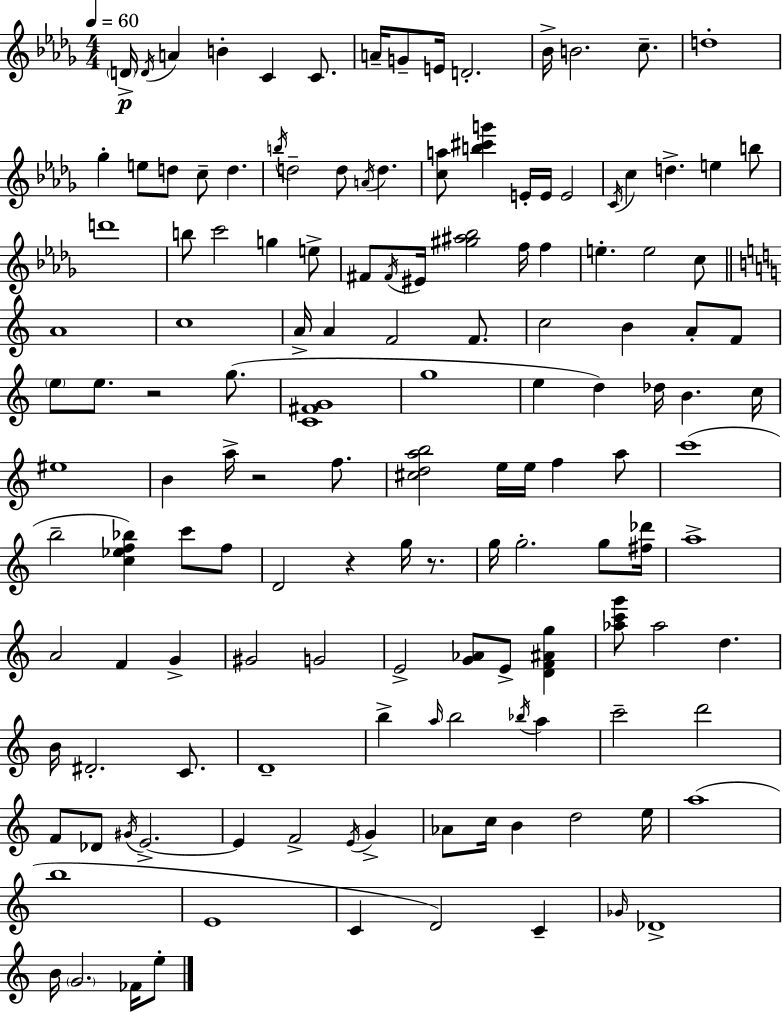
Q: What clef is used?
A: treble